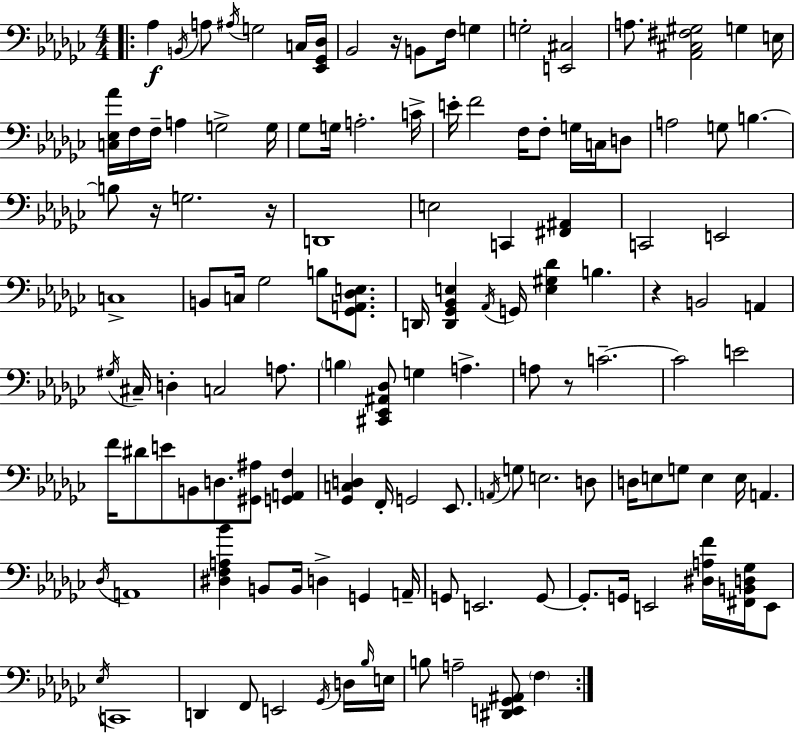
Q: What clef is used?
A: bass